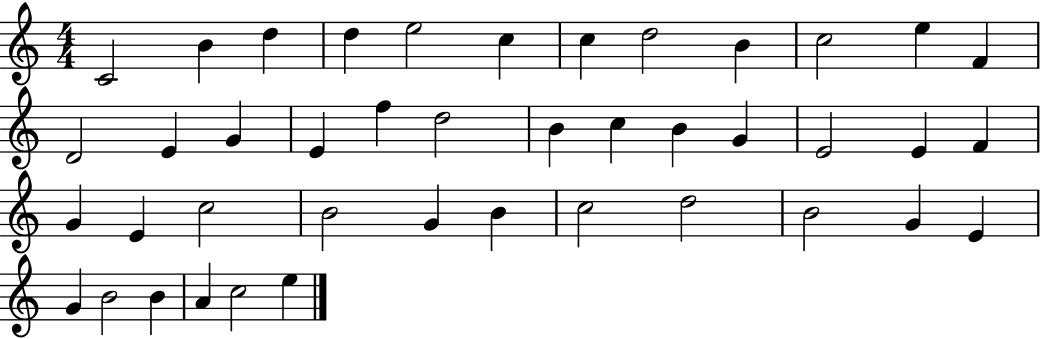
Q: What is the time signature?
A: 4/4